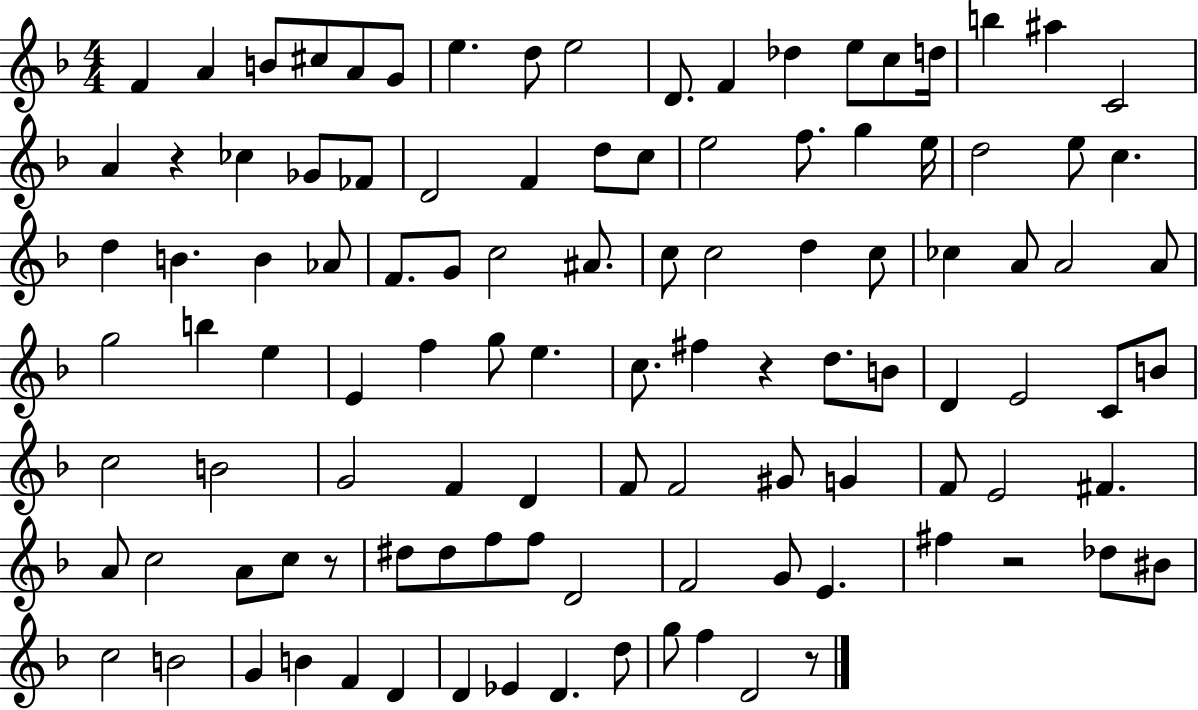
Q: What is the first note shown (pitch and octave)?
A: F4